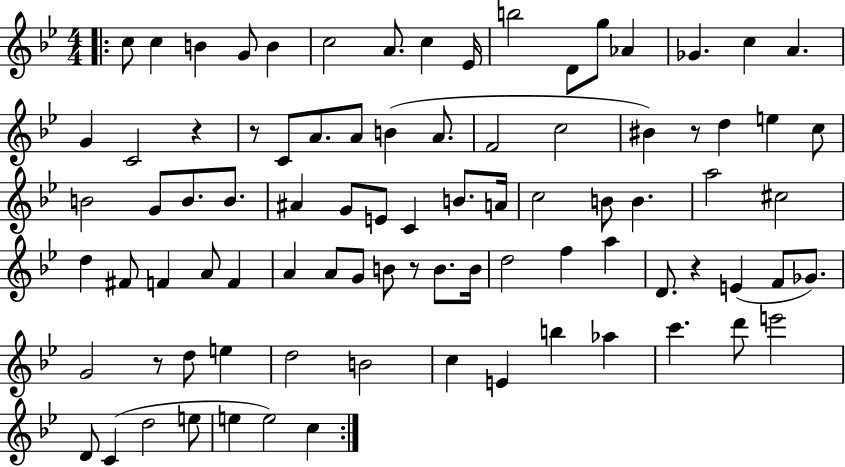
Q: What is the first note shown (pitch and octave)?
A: C5